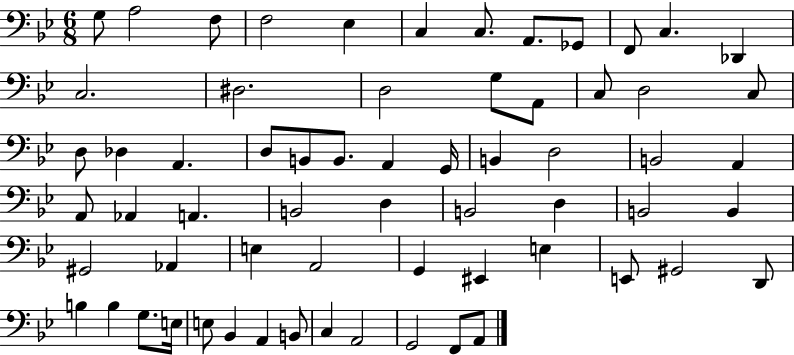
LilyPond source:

{
  \clef bass
  \numericTimeSignature
  \time 6/8
  \key bes \major
  g8 a2 f8 | f2 ees4 | c4 c8. a,8. ges,8 | f,8 c4. des,4 | \break c2. | dis2. | d2 g8 a,8 | c8 d2 c8 | \break d8 des4 a,4. | d8 b,8 b,8. a,4 g,16 | b,4 d2 | b,2 a,4 | \break a,8 aes,4 a,4. | b,2 d4 | b,2 d4 | b,2 b,4 | \break gis,2 aes,4 | e4 a,2 | g,4 eis,4 e4 | e,8 gis,2 d,8 | \break b4 b4 g8. e16 | e8 bes,4 a,4 b,8 | c4 a,2 | g,2 f,8 a,8 | \break \bar "|."
}